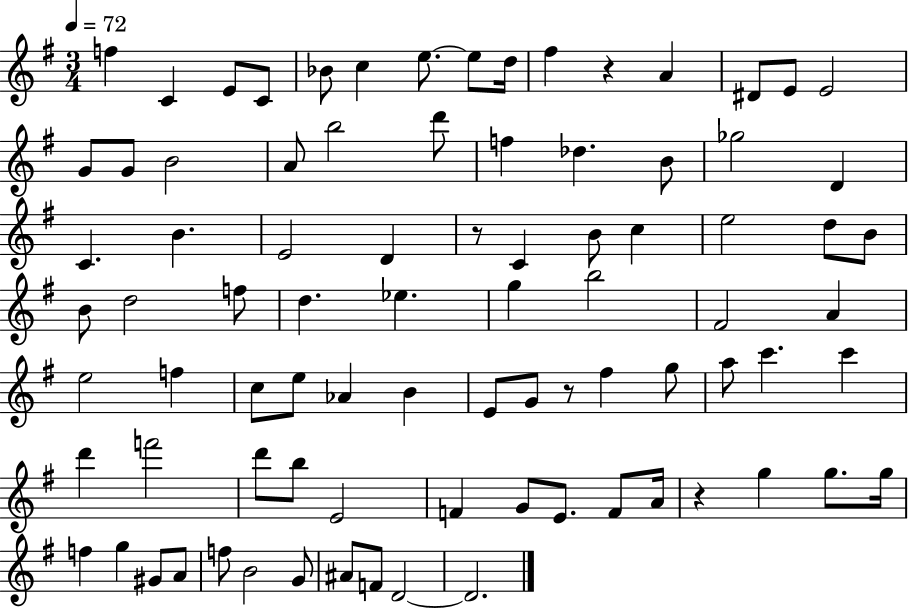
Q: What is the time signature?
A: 3/4